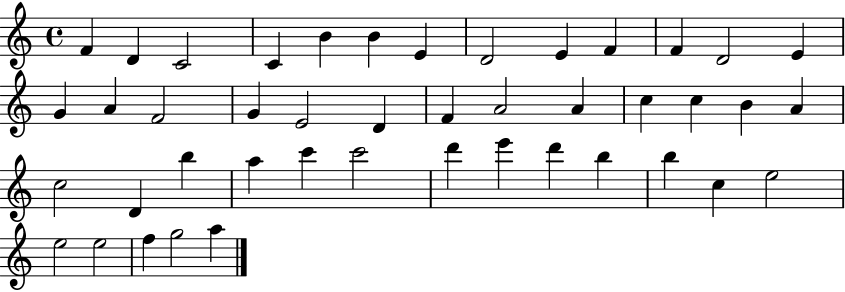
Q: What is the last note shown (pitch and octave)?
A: A5